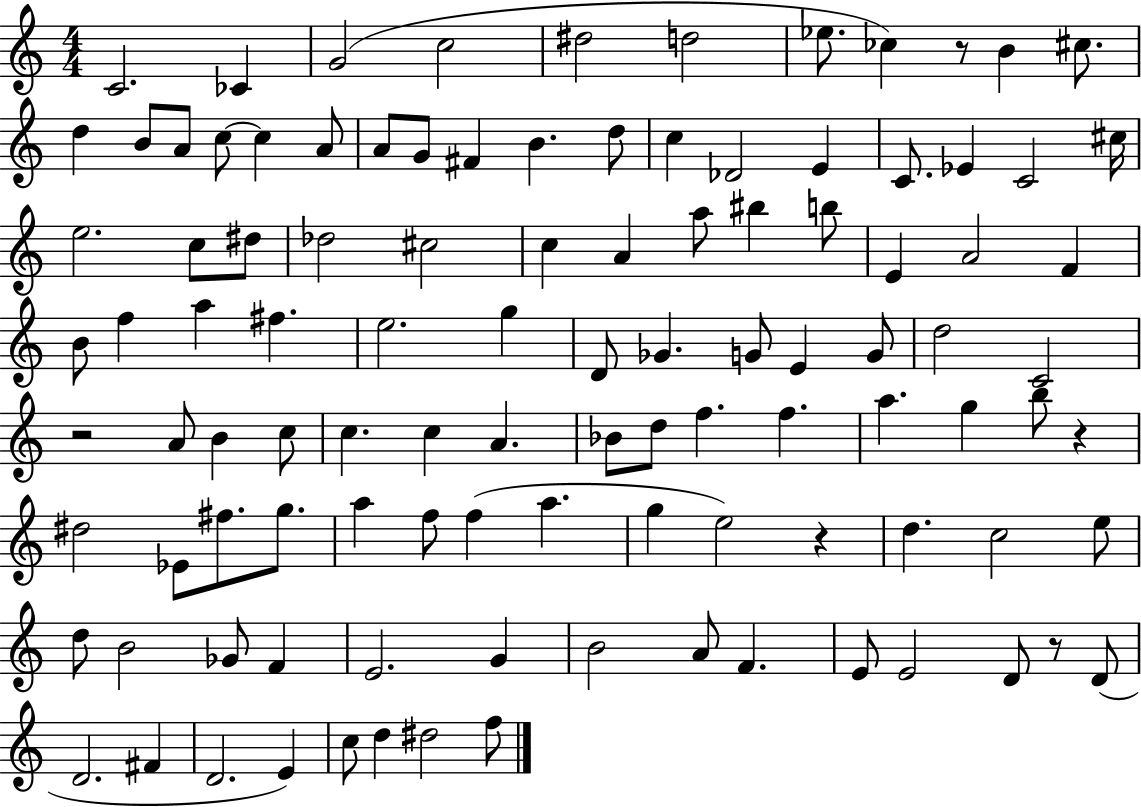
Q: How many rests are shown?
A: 5